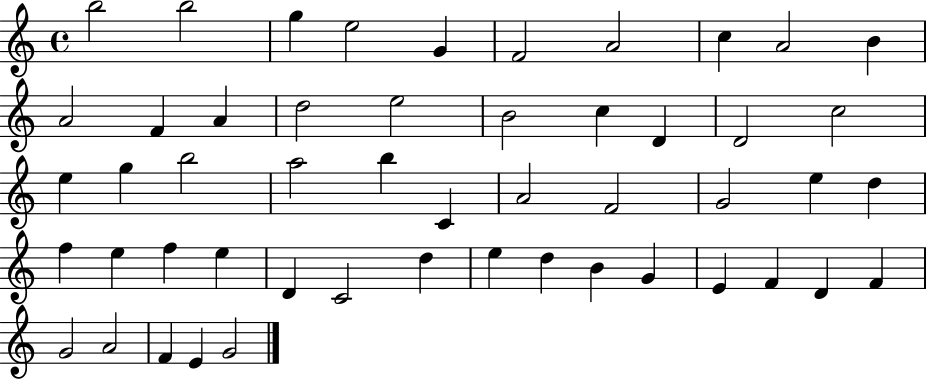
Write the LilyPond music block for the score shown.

{
  \clef treble
  \time 4/4
  \defaultTimeSignature
  \key c \major
  b''2 b''2 | g''4 e''2 g'4 | f'2 a'2 | c''4 a'2 b'4 | \break a'2 f'4 a'4 | d''2 e''2 | b'2 c''4 d'4 | d'2 c''2 | \break e''4 g''4 b''2 | a''2 b''4 c'4 | a'2 f'2 | g'2 e''4 d''4 | \break f''4 e''4 f''4 e''4 | d'4 c'2 d''4 | e''4 d''4 b'4 g'4 | e'4 f'4 d'4 f'4 | \break g'2 a'2 | f'4 e'4 g'2 | \bar "|."
}